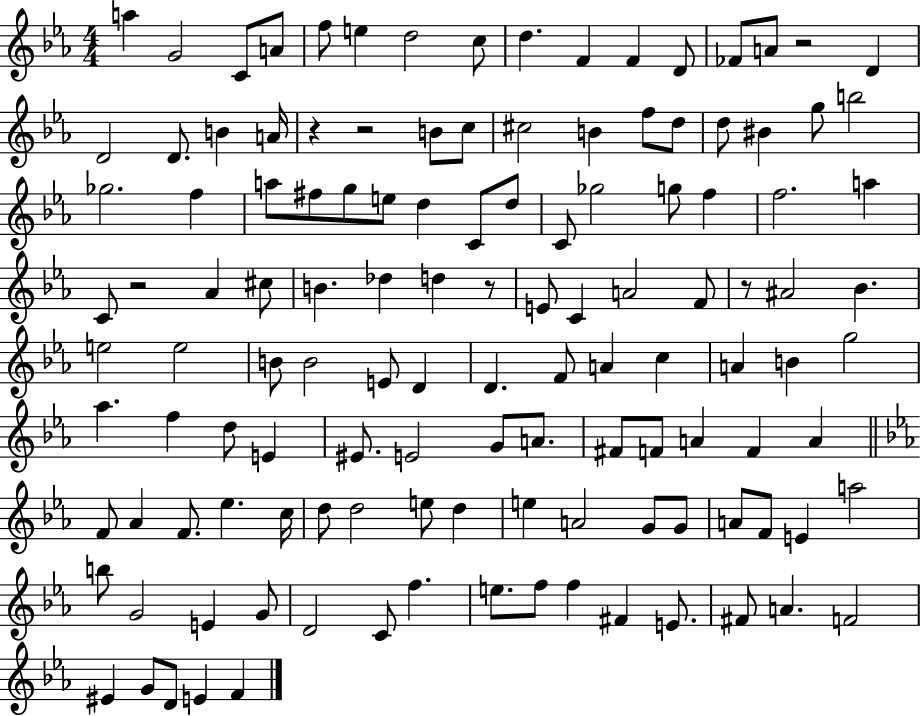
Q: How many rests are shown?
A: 6